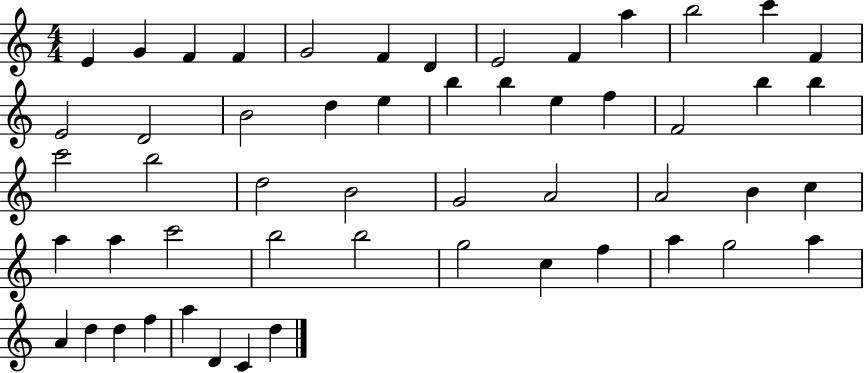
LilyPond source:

{
  \clef treble
  \numericTimeSignature
  \time 4/4
  \key c \major
  e'4 g'4 f'4 f'4 | g'2 f'4 d'4 | e'2 f'4 a''4 | b''2 c'''4 f'4 | \break e'2 d'2 | b'2 d''4 e''4 | b''4 b''4 e''4 f''4 | f'2 b''4 b''4 | \break c'''2 b''2 | d''2 b'2 | g'2 a'2 | a'2 b'4 c''4 | \break a''4 a''4 c'''2 | b''2 b''2 | g''2 c''4 f''4 | a''4 g''2 a''4 | \break a'4 d''4 d''4 f''4 | a''4 d'4 c'4 d''4 | \bar "|."
}